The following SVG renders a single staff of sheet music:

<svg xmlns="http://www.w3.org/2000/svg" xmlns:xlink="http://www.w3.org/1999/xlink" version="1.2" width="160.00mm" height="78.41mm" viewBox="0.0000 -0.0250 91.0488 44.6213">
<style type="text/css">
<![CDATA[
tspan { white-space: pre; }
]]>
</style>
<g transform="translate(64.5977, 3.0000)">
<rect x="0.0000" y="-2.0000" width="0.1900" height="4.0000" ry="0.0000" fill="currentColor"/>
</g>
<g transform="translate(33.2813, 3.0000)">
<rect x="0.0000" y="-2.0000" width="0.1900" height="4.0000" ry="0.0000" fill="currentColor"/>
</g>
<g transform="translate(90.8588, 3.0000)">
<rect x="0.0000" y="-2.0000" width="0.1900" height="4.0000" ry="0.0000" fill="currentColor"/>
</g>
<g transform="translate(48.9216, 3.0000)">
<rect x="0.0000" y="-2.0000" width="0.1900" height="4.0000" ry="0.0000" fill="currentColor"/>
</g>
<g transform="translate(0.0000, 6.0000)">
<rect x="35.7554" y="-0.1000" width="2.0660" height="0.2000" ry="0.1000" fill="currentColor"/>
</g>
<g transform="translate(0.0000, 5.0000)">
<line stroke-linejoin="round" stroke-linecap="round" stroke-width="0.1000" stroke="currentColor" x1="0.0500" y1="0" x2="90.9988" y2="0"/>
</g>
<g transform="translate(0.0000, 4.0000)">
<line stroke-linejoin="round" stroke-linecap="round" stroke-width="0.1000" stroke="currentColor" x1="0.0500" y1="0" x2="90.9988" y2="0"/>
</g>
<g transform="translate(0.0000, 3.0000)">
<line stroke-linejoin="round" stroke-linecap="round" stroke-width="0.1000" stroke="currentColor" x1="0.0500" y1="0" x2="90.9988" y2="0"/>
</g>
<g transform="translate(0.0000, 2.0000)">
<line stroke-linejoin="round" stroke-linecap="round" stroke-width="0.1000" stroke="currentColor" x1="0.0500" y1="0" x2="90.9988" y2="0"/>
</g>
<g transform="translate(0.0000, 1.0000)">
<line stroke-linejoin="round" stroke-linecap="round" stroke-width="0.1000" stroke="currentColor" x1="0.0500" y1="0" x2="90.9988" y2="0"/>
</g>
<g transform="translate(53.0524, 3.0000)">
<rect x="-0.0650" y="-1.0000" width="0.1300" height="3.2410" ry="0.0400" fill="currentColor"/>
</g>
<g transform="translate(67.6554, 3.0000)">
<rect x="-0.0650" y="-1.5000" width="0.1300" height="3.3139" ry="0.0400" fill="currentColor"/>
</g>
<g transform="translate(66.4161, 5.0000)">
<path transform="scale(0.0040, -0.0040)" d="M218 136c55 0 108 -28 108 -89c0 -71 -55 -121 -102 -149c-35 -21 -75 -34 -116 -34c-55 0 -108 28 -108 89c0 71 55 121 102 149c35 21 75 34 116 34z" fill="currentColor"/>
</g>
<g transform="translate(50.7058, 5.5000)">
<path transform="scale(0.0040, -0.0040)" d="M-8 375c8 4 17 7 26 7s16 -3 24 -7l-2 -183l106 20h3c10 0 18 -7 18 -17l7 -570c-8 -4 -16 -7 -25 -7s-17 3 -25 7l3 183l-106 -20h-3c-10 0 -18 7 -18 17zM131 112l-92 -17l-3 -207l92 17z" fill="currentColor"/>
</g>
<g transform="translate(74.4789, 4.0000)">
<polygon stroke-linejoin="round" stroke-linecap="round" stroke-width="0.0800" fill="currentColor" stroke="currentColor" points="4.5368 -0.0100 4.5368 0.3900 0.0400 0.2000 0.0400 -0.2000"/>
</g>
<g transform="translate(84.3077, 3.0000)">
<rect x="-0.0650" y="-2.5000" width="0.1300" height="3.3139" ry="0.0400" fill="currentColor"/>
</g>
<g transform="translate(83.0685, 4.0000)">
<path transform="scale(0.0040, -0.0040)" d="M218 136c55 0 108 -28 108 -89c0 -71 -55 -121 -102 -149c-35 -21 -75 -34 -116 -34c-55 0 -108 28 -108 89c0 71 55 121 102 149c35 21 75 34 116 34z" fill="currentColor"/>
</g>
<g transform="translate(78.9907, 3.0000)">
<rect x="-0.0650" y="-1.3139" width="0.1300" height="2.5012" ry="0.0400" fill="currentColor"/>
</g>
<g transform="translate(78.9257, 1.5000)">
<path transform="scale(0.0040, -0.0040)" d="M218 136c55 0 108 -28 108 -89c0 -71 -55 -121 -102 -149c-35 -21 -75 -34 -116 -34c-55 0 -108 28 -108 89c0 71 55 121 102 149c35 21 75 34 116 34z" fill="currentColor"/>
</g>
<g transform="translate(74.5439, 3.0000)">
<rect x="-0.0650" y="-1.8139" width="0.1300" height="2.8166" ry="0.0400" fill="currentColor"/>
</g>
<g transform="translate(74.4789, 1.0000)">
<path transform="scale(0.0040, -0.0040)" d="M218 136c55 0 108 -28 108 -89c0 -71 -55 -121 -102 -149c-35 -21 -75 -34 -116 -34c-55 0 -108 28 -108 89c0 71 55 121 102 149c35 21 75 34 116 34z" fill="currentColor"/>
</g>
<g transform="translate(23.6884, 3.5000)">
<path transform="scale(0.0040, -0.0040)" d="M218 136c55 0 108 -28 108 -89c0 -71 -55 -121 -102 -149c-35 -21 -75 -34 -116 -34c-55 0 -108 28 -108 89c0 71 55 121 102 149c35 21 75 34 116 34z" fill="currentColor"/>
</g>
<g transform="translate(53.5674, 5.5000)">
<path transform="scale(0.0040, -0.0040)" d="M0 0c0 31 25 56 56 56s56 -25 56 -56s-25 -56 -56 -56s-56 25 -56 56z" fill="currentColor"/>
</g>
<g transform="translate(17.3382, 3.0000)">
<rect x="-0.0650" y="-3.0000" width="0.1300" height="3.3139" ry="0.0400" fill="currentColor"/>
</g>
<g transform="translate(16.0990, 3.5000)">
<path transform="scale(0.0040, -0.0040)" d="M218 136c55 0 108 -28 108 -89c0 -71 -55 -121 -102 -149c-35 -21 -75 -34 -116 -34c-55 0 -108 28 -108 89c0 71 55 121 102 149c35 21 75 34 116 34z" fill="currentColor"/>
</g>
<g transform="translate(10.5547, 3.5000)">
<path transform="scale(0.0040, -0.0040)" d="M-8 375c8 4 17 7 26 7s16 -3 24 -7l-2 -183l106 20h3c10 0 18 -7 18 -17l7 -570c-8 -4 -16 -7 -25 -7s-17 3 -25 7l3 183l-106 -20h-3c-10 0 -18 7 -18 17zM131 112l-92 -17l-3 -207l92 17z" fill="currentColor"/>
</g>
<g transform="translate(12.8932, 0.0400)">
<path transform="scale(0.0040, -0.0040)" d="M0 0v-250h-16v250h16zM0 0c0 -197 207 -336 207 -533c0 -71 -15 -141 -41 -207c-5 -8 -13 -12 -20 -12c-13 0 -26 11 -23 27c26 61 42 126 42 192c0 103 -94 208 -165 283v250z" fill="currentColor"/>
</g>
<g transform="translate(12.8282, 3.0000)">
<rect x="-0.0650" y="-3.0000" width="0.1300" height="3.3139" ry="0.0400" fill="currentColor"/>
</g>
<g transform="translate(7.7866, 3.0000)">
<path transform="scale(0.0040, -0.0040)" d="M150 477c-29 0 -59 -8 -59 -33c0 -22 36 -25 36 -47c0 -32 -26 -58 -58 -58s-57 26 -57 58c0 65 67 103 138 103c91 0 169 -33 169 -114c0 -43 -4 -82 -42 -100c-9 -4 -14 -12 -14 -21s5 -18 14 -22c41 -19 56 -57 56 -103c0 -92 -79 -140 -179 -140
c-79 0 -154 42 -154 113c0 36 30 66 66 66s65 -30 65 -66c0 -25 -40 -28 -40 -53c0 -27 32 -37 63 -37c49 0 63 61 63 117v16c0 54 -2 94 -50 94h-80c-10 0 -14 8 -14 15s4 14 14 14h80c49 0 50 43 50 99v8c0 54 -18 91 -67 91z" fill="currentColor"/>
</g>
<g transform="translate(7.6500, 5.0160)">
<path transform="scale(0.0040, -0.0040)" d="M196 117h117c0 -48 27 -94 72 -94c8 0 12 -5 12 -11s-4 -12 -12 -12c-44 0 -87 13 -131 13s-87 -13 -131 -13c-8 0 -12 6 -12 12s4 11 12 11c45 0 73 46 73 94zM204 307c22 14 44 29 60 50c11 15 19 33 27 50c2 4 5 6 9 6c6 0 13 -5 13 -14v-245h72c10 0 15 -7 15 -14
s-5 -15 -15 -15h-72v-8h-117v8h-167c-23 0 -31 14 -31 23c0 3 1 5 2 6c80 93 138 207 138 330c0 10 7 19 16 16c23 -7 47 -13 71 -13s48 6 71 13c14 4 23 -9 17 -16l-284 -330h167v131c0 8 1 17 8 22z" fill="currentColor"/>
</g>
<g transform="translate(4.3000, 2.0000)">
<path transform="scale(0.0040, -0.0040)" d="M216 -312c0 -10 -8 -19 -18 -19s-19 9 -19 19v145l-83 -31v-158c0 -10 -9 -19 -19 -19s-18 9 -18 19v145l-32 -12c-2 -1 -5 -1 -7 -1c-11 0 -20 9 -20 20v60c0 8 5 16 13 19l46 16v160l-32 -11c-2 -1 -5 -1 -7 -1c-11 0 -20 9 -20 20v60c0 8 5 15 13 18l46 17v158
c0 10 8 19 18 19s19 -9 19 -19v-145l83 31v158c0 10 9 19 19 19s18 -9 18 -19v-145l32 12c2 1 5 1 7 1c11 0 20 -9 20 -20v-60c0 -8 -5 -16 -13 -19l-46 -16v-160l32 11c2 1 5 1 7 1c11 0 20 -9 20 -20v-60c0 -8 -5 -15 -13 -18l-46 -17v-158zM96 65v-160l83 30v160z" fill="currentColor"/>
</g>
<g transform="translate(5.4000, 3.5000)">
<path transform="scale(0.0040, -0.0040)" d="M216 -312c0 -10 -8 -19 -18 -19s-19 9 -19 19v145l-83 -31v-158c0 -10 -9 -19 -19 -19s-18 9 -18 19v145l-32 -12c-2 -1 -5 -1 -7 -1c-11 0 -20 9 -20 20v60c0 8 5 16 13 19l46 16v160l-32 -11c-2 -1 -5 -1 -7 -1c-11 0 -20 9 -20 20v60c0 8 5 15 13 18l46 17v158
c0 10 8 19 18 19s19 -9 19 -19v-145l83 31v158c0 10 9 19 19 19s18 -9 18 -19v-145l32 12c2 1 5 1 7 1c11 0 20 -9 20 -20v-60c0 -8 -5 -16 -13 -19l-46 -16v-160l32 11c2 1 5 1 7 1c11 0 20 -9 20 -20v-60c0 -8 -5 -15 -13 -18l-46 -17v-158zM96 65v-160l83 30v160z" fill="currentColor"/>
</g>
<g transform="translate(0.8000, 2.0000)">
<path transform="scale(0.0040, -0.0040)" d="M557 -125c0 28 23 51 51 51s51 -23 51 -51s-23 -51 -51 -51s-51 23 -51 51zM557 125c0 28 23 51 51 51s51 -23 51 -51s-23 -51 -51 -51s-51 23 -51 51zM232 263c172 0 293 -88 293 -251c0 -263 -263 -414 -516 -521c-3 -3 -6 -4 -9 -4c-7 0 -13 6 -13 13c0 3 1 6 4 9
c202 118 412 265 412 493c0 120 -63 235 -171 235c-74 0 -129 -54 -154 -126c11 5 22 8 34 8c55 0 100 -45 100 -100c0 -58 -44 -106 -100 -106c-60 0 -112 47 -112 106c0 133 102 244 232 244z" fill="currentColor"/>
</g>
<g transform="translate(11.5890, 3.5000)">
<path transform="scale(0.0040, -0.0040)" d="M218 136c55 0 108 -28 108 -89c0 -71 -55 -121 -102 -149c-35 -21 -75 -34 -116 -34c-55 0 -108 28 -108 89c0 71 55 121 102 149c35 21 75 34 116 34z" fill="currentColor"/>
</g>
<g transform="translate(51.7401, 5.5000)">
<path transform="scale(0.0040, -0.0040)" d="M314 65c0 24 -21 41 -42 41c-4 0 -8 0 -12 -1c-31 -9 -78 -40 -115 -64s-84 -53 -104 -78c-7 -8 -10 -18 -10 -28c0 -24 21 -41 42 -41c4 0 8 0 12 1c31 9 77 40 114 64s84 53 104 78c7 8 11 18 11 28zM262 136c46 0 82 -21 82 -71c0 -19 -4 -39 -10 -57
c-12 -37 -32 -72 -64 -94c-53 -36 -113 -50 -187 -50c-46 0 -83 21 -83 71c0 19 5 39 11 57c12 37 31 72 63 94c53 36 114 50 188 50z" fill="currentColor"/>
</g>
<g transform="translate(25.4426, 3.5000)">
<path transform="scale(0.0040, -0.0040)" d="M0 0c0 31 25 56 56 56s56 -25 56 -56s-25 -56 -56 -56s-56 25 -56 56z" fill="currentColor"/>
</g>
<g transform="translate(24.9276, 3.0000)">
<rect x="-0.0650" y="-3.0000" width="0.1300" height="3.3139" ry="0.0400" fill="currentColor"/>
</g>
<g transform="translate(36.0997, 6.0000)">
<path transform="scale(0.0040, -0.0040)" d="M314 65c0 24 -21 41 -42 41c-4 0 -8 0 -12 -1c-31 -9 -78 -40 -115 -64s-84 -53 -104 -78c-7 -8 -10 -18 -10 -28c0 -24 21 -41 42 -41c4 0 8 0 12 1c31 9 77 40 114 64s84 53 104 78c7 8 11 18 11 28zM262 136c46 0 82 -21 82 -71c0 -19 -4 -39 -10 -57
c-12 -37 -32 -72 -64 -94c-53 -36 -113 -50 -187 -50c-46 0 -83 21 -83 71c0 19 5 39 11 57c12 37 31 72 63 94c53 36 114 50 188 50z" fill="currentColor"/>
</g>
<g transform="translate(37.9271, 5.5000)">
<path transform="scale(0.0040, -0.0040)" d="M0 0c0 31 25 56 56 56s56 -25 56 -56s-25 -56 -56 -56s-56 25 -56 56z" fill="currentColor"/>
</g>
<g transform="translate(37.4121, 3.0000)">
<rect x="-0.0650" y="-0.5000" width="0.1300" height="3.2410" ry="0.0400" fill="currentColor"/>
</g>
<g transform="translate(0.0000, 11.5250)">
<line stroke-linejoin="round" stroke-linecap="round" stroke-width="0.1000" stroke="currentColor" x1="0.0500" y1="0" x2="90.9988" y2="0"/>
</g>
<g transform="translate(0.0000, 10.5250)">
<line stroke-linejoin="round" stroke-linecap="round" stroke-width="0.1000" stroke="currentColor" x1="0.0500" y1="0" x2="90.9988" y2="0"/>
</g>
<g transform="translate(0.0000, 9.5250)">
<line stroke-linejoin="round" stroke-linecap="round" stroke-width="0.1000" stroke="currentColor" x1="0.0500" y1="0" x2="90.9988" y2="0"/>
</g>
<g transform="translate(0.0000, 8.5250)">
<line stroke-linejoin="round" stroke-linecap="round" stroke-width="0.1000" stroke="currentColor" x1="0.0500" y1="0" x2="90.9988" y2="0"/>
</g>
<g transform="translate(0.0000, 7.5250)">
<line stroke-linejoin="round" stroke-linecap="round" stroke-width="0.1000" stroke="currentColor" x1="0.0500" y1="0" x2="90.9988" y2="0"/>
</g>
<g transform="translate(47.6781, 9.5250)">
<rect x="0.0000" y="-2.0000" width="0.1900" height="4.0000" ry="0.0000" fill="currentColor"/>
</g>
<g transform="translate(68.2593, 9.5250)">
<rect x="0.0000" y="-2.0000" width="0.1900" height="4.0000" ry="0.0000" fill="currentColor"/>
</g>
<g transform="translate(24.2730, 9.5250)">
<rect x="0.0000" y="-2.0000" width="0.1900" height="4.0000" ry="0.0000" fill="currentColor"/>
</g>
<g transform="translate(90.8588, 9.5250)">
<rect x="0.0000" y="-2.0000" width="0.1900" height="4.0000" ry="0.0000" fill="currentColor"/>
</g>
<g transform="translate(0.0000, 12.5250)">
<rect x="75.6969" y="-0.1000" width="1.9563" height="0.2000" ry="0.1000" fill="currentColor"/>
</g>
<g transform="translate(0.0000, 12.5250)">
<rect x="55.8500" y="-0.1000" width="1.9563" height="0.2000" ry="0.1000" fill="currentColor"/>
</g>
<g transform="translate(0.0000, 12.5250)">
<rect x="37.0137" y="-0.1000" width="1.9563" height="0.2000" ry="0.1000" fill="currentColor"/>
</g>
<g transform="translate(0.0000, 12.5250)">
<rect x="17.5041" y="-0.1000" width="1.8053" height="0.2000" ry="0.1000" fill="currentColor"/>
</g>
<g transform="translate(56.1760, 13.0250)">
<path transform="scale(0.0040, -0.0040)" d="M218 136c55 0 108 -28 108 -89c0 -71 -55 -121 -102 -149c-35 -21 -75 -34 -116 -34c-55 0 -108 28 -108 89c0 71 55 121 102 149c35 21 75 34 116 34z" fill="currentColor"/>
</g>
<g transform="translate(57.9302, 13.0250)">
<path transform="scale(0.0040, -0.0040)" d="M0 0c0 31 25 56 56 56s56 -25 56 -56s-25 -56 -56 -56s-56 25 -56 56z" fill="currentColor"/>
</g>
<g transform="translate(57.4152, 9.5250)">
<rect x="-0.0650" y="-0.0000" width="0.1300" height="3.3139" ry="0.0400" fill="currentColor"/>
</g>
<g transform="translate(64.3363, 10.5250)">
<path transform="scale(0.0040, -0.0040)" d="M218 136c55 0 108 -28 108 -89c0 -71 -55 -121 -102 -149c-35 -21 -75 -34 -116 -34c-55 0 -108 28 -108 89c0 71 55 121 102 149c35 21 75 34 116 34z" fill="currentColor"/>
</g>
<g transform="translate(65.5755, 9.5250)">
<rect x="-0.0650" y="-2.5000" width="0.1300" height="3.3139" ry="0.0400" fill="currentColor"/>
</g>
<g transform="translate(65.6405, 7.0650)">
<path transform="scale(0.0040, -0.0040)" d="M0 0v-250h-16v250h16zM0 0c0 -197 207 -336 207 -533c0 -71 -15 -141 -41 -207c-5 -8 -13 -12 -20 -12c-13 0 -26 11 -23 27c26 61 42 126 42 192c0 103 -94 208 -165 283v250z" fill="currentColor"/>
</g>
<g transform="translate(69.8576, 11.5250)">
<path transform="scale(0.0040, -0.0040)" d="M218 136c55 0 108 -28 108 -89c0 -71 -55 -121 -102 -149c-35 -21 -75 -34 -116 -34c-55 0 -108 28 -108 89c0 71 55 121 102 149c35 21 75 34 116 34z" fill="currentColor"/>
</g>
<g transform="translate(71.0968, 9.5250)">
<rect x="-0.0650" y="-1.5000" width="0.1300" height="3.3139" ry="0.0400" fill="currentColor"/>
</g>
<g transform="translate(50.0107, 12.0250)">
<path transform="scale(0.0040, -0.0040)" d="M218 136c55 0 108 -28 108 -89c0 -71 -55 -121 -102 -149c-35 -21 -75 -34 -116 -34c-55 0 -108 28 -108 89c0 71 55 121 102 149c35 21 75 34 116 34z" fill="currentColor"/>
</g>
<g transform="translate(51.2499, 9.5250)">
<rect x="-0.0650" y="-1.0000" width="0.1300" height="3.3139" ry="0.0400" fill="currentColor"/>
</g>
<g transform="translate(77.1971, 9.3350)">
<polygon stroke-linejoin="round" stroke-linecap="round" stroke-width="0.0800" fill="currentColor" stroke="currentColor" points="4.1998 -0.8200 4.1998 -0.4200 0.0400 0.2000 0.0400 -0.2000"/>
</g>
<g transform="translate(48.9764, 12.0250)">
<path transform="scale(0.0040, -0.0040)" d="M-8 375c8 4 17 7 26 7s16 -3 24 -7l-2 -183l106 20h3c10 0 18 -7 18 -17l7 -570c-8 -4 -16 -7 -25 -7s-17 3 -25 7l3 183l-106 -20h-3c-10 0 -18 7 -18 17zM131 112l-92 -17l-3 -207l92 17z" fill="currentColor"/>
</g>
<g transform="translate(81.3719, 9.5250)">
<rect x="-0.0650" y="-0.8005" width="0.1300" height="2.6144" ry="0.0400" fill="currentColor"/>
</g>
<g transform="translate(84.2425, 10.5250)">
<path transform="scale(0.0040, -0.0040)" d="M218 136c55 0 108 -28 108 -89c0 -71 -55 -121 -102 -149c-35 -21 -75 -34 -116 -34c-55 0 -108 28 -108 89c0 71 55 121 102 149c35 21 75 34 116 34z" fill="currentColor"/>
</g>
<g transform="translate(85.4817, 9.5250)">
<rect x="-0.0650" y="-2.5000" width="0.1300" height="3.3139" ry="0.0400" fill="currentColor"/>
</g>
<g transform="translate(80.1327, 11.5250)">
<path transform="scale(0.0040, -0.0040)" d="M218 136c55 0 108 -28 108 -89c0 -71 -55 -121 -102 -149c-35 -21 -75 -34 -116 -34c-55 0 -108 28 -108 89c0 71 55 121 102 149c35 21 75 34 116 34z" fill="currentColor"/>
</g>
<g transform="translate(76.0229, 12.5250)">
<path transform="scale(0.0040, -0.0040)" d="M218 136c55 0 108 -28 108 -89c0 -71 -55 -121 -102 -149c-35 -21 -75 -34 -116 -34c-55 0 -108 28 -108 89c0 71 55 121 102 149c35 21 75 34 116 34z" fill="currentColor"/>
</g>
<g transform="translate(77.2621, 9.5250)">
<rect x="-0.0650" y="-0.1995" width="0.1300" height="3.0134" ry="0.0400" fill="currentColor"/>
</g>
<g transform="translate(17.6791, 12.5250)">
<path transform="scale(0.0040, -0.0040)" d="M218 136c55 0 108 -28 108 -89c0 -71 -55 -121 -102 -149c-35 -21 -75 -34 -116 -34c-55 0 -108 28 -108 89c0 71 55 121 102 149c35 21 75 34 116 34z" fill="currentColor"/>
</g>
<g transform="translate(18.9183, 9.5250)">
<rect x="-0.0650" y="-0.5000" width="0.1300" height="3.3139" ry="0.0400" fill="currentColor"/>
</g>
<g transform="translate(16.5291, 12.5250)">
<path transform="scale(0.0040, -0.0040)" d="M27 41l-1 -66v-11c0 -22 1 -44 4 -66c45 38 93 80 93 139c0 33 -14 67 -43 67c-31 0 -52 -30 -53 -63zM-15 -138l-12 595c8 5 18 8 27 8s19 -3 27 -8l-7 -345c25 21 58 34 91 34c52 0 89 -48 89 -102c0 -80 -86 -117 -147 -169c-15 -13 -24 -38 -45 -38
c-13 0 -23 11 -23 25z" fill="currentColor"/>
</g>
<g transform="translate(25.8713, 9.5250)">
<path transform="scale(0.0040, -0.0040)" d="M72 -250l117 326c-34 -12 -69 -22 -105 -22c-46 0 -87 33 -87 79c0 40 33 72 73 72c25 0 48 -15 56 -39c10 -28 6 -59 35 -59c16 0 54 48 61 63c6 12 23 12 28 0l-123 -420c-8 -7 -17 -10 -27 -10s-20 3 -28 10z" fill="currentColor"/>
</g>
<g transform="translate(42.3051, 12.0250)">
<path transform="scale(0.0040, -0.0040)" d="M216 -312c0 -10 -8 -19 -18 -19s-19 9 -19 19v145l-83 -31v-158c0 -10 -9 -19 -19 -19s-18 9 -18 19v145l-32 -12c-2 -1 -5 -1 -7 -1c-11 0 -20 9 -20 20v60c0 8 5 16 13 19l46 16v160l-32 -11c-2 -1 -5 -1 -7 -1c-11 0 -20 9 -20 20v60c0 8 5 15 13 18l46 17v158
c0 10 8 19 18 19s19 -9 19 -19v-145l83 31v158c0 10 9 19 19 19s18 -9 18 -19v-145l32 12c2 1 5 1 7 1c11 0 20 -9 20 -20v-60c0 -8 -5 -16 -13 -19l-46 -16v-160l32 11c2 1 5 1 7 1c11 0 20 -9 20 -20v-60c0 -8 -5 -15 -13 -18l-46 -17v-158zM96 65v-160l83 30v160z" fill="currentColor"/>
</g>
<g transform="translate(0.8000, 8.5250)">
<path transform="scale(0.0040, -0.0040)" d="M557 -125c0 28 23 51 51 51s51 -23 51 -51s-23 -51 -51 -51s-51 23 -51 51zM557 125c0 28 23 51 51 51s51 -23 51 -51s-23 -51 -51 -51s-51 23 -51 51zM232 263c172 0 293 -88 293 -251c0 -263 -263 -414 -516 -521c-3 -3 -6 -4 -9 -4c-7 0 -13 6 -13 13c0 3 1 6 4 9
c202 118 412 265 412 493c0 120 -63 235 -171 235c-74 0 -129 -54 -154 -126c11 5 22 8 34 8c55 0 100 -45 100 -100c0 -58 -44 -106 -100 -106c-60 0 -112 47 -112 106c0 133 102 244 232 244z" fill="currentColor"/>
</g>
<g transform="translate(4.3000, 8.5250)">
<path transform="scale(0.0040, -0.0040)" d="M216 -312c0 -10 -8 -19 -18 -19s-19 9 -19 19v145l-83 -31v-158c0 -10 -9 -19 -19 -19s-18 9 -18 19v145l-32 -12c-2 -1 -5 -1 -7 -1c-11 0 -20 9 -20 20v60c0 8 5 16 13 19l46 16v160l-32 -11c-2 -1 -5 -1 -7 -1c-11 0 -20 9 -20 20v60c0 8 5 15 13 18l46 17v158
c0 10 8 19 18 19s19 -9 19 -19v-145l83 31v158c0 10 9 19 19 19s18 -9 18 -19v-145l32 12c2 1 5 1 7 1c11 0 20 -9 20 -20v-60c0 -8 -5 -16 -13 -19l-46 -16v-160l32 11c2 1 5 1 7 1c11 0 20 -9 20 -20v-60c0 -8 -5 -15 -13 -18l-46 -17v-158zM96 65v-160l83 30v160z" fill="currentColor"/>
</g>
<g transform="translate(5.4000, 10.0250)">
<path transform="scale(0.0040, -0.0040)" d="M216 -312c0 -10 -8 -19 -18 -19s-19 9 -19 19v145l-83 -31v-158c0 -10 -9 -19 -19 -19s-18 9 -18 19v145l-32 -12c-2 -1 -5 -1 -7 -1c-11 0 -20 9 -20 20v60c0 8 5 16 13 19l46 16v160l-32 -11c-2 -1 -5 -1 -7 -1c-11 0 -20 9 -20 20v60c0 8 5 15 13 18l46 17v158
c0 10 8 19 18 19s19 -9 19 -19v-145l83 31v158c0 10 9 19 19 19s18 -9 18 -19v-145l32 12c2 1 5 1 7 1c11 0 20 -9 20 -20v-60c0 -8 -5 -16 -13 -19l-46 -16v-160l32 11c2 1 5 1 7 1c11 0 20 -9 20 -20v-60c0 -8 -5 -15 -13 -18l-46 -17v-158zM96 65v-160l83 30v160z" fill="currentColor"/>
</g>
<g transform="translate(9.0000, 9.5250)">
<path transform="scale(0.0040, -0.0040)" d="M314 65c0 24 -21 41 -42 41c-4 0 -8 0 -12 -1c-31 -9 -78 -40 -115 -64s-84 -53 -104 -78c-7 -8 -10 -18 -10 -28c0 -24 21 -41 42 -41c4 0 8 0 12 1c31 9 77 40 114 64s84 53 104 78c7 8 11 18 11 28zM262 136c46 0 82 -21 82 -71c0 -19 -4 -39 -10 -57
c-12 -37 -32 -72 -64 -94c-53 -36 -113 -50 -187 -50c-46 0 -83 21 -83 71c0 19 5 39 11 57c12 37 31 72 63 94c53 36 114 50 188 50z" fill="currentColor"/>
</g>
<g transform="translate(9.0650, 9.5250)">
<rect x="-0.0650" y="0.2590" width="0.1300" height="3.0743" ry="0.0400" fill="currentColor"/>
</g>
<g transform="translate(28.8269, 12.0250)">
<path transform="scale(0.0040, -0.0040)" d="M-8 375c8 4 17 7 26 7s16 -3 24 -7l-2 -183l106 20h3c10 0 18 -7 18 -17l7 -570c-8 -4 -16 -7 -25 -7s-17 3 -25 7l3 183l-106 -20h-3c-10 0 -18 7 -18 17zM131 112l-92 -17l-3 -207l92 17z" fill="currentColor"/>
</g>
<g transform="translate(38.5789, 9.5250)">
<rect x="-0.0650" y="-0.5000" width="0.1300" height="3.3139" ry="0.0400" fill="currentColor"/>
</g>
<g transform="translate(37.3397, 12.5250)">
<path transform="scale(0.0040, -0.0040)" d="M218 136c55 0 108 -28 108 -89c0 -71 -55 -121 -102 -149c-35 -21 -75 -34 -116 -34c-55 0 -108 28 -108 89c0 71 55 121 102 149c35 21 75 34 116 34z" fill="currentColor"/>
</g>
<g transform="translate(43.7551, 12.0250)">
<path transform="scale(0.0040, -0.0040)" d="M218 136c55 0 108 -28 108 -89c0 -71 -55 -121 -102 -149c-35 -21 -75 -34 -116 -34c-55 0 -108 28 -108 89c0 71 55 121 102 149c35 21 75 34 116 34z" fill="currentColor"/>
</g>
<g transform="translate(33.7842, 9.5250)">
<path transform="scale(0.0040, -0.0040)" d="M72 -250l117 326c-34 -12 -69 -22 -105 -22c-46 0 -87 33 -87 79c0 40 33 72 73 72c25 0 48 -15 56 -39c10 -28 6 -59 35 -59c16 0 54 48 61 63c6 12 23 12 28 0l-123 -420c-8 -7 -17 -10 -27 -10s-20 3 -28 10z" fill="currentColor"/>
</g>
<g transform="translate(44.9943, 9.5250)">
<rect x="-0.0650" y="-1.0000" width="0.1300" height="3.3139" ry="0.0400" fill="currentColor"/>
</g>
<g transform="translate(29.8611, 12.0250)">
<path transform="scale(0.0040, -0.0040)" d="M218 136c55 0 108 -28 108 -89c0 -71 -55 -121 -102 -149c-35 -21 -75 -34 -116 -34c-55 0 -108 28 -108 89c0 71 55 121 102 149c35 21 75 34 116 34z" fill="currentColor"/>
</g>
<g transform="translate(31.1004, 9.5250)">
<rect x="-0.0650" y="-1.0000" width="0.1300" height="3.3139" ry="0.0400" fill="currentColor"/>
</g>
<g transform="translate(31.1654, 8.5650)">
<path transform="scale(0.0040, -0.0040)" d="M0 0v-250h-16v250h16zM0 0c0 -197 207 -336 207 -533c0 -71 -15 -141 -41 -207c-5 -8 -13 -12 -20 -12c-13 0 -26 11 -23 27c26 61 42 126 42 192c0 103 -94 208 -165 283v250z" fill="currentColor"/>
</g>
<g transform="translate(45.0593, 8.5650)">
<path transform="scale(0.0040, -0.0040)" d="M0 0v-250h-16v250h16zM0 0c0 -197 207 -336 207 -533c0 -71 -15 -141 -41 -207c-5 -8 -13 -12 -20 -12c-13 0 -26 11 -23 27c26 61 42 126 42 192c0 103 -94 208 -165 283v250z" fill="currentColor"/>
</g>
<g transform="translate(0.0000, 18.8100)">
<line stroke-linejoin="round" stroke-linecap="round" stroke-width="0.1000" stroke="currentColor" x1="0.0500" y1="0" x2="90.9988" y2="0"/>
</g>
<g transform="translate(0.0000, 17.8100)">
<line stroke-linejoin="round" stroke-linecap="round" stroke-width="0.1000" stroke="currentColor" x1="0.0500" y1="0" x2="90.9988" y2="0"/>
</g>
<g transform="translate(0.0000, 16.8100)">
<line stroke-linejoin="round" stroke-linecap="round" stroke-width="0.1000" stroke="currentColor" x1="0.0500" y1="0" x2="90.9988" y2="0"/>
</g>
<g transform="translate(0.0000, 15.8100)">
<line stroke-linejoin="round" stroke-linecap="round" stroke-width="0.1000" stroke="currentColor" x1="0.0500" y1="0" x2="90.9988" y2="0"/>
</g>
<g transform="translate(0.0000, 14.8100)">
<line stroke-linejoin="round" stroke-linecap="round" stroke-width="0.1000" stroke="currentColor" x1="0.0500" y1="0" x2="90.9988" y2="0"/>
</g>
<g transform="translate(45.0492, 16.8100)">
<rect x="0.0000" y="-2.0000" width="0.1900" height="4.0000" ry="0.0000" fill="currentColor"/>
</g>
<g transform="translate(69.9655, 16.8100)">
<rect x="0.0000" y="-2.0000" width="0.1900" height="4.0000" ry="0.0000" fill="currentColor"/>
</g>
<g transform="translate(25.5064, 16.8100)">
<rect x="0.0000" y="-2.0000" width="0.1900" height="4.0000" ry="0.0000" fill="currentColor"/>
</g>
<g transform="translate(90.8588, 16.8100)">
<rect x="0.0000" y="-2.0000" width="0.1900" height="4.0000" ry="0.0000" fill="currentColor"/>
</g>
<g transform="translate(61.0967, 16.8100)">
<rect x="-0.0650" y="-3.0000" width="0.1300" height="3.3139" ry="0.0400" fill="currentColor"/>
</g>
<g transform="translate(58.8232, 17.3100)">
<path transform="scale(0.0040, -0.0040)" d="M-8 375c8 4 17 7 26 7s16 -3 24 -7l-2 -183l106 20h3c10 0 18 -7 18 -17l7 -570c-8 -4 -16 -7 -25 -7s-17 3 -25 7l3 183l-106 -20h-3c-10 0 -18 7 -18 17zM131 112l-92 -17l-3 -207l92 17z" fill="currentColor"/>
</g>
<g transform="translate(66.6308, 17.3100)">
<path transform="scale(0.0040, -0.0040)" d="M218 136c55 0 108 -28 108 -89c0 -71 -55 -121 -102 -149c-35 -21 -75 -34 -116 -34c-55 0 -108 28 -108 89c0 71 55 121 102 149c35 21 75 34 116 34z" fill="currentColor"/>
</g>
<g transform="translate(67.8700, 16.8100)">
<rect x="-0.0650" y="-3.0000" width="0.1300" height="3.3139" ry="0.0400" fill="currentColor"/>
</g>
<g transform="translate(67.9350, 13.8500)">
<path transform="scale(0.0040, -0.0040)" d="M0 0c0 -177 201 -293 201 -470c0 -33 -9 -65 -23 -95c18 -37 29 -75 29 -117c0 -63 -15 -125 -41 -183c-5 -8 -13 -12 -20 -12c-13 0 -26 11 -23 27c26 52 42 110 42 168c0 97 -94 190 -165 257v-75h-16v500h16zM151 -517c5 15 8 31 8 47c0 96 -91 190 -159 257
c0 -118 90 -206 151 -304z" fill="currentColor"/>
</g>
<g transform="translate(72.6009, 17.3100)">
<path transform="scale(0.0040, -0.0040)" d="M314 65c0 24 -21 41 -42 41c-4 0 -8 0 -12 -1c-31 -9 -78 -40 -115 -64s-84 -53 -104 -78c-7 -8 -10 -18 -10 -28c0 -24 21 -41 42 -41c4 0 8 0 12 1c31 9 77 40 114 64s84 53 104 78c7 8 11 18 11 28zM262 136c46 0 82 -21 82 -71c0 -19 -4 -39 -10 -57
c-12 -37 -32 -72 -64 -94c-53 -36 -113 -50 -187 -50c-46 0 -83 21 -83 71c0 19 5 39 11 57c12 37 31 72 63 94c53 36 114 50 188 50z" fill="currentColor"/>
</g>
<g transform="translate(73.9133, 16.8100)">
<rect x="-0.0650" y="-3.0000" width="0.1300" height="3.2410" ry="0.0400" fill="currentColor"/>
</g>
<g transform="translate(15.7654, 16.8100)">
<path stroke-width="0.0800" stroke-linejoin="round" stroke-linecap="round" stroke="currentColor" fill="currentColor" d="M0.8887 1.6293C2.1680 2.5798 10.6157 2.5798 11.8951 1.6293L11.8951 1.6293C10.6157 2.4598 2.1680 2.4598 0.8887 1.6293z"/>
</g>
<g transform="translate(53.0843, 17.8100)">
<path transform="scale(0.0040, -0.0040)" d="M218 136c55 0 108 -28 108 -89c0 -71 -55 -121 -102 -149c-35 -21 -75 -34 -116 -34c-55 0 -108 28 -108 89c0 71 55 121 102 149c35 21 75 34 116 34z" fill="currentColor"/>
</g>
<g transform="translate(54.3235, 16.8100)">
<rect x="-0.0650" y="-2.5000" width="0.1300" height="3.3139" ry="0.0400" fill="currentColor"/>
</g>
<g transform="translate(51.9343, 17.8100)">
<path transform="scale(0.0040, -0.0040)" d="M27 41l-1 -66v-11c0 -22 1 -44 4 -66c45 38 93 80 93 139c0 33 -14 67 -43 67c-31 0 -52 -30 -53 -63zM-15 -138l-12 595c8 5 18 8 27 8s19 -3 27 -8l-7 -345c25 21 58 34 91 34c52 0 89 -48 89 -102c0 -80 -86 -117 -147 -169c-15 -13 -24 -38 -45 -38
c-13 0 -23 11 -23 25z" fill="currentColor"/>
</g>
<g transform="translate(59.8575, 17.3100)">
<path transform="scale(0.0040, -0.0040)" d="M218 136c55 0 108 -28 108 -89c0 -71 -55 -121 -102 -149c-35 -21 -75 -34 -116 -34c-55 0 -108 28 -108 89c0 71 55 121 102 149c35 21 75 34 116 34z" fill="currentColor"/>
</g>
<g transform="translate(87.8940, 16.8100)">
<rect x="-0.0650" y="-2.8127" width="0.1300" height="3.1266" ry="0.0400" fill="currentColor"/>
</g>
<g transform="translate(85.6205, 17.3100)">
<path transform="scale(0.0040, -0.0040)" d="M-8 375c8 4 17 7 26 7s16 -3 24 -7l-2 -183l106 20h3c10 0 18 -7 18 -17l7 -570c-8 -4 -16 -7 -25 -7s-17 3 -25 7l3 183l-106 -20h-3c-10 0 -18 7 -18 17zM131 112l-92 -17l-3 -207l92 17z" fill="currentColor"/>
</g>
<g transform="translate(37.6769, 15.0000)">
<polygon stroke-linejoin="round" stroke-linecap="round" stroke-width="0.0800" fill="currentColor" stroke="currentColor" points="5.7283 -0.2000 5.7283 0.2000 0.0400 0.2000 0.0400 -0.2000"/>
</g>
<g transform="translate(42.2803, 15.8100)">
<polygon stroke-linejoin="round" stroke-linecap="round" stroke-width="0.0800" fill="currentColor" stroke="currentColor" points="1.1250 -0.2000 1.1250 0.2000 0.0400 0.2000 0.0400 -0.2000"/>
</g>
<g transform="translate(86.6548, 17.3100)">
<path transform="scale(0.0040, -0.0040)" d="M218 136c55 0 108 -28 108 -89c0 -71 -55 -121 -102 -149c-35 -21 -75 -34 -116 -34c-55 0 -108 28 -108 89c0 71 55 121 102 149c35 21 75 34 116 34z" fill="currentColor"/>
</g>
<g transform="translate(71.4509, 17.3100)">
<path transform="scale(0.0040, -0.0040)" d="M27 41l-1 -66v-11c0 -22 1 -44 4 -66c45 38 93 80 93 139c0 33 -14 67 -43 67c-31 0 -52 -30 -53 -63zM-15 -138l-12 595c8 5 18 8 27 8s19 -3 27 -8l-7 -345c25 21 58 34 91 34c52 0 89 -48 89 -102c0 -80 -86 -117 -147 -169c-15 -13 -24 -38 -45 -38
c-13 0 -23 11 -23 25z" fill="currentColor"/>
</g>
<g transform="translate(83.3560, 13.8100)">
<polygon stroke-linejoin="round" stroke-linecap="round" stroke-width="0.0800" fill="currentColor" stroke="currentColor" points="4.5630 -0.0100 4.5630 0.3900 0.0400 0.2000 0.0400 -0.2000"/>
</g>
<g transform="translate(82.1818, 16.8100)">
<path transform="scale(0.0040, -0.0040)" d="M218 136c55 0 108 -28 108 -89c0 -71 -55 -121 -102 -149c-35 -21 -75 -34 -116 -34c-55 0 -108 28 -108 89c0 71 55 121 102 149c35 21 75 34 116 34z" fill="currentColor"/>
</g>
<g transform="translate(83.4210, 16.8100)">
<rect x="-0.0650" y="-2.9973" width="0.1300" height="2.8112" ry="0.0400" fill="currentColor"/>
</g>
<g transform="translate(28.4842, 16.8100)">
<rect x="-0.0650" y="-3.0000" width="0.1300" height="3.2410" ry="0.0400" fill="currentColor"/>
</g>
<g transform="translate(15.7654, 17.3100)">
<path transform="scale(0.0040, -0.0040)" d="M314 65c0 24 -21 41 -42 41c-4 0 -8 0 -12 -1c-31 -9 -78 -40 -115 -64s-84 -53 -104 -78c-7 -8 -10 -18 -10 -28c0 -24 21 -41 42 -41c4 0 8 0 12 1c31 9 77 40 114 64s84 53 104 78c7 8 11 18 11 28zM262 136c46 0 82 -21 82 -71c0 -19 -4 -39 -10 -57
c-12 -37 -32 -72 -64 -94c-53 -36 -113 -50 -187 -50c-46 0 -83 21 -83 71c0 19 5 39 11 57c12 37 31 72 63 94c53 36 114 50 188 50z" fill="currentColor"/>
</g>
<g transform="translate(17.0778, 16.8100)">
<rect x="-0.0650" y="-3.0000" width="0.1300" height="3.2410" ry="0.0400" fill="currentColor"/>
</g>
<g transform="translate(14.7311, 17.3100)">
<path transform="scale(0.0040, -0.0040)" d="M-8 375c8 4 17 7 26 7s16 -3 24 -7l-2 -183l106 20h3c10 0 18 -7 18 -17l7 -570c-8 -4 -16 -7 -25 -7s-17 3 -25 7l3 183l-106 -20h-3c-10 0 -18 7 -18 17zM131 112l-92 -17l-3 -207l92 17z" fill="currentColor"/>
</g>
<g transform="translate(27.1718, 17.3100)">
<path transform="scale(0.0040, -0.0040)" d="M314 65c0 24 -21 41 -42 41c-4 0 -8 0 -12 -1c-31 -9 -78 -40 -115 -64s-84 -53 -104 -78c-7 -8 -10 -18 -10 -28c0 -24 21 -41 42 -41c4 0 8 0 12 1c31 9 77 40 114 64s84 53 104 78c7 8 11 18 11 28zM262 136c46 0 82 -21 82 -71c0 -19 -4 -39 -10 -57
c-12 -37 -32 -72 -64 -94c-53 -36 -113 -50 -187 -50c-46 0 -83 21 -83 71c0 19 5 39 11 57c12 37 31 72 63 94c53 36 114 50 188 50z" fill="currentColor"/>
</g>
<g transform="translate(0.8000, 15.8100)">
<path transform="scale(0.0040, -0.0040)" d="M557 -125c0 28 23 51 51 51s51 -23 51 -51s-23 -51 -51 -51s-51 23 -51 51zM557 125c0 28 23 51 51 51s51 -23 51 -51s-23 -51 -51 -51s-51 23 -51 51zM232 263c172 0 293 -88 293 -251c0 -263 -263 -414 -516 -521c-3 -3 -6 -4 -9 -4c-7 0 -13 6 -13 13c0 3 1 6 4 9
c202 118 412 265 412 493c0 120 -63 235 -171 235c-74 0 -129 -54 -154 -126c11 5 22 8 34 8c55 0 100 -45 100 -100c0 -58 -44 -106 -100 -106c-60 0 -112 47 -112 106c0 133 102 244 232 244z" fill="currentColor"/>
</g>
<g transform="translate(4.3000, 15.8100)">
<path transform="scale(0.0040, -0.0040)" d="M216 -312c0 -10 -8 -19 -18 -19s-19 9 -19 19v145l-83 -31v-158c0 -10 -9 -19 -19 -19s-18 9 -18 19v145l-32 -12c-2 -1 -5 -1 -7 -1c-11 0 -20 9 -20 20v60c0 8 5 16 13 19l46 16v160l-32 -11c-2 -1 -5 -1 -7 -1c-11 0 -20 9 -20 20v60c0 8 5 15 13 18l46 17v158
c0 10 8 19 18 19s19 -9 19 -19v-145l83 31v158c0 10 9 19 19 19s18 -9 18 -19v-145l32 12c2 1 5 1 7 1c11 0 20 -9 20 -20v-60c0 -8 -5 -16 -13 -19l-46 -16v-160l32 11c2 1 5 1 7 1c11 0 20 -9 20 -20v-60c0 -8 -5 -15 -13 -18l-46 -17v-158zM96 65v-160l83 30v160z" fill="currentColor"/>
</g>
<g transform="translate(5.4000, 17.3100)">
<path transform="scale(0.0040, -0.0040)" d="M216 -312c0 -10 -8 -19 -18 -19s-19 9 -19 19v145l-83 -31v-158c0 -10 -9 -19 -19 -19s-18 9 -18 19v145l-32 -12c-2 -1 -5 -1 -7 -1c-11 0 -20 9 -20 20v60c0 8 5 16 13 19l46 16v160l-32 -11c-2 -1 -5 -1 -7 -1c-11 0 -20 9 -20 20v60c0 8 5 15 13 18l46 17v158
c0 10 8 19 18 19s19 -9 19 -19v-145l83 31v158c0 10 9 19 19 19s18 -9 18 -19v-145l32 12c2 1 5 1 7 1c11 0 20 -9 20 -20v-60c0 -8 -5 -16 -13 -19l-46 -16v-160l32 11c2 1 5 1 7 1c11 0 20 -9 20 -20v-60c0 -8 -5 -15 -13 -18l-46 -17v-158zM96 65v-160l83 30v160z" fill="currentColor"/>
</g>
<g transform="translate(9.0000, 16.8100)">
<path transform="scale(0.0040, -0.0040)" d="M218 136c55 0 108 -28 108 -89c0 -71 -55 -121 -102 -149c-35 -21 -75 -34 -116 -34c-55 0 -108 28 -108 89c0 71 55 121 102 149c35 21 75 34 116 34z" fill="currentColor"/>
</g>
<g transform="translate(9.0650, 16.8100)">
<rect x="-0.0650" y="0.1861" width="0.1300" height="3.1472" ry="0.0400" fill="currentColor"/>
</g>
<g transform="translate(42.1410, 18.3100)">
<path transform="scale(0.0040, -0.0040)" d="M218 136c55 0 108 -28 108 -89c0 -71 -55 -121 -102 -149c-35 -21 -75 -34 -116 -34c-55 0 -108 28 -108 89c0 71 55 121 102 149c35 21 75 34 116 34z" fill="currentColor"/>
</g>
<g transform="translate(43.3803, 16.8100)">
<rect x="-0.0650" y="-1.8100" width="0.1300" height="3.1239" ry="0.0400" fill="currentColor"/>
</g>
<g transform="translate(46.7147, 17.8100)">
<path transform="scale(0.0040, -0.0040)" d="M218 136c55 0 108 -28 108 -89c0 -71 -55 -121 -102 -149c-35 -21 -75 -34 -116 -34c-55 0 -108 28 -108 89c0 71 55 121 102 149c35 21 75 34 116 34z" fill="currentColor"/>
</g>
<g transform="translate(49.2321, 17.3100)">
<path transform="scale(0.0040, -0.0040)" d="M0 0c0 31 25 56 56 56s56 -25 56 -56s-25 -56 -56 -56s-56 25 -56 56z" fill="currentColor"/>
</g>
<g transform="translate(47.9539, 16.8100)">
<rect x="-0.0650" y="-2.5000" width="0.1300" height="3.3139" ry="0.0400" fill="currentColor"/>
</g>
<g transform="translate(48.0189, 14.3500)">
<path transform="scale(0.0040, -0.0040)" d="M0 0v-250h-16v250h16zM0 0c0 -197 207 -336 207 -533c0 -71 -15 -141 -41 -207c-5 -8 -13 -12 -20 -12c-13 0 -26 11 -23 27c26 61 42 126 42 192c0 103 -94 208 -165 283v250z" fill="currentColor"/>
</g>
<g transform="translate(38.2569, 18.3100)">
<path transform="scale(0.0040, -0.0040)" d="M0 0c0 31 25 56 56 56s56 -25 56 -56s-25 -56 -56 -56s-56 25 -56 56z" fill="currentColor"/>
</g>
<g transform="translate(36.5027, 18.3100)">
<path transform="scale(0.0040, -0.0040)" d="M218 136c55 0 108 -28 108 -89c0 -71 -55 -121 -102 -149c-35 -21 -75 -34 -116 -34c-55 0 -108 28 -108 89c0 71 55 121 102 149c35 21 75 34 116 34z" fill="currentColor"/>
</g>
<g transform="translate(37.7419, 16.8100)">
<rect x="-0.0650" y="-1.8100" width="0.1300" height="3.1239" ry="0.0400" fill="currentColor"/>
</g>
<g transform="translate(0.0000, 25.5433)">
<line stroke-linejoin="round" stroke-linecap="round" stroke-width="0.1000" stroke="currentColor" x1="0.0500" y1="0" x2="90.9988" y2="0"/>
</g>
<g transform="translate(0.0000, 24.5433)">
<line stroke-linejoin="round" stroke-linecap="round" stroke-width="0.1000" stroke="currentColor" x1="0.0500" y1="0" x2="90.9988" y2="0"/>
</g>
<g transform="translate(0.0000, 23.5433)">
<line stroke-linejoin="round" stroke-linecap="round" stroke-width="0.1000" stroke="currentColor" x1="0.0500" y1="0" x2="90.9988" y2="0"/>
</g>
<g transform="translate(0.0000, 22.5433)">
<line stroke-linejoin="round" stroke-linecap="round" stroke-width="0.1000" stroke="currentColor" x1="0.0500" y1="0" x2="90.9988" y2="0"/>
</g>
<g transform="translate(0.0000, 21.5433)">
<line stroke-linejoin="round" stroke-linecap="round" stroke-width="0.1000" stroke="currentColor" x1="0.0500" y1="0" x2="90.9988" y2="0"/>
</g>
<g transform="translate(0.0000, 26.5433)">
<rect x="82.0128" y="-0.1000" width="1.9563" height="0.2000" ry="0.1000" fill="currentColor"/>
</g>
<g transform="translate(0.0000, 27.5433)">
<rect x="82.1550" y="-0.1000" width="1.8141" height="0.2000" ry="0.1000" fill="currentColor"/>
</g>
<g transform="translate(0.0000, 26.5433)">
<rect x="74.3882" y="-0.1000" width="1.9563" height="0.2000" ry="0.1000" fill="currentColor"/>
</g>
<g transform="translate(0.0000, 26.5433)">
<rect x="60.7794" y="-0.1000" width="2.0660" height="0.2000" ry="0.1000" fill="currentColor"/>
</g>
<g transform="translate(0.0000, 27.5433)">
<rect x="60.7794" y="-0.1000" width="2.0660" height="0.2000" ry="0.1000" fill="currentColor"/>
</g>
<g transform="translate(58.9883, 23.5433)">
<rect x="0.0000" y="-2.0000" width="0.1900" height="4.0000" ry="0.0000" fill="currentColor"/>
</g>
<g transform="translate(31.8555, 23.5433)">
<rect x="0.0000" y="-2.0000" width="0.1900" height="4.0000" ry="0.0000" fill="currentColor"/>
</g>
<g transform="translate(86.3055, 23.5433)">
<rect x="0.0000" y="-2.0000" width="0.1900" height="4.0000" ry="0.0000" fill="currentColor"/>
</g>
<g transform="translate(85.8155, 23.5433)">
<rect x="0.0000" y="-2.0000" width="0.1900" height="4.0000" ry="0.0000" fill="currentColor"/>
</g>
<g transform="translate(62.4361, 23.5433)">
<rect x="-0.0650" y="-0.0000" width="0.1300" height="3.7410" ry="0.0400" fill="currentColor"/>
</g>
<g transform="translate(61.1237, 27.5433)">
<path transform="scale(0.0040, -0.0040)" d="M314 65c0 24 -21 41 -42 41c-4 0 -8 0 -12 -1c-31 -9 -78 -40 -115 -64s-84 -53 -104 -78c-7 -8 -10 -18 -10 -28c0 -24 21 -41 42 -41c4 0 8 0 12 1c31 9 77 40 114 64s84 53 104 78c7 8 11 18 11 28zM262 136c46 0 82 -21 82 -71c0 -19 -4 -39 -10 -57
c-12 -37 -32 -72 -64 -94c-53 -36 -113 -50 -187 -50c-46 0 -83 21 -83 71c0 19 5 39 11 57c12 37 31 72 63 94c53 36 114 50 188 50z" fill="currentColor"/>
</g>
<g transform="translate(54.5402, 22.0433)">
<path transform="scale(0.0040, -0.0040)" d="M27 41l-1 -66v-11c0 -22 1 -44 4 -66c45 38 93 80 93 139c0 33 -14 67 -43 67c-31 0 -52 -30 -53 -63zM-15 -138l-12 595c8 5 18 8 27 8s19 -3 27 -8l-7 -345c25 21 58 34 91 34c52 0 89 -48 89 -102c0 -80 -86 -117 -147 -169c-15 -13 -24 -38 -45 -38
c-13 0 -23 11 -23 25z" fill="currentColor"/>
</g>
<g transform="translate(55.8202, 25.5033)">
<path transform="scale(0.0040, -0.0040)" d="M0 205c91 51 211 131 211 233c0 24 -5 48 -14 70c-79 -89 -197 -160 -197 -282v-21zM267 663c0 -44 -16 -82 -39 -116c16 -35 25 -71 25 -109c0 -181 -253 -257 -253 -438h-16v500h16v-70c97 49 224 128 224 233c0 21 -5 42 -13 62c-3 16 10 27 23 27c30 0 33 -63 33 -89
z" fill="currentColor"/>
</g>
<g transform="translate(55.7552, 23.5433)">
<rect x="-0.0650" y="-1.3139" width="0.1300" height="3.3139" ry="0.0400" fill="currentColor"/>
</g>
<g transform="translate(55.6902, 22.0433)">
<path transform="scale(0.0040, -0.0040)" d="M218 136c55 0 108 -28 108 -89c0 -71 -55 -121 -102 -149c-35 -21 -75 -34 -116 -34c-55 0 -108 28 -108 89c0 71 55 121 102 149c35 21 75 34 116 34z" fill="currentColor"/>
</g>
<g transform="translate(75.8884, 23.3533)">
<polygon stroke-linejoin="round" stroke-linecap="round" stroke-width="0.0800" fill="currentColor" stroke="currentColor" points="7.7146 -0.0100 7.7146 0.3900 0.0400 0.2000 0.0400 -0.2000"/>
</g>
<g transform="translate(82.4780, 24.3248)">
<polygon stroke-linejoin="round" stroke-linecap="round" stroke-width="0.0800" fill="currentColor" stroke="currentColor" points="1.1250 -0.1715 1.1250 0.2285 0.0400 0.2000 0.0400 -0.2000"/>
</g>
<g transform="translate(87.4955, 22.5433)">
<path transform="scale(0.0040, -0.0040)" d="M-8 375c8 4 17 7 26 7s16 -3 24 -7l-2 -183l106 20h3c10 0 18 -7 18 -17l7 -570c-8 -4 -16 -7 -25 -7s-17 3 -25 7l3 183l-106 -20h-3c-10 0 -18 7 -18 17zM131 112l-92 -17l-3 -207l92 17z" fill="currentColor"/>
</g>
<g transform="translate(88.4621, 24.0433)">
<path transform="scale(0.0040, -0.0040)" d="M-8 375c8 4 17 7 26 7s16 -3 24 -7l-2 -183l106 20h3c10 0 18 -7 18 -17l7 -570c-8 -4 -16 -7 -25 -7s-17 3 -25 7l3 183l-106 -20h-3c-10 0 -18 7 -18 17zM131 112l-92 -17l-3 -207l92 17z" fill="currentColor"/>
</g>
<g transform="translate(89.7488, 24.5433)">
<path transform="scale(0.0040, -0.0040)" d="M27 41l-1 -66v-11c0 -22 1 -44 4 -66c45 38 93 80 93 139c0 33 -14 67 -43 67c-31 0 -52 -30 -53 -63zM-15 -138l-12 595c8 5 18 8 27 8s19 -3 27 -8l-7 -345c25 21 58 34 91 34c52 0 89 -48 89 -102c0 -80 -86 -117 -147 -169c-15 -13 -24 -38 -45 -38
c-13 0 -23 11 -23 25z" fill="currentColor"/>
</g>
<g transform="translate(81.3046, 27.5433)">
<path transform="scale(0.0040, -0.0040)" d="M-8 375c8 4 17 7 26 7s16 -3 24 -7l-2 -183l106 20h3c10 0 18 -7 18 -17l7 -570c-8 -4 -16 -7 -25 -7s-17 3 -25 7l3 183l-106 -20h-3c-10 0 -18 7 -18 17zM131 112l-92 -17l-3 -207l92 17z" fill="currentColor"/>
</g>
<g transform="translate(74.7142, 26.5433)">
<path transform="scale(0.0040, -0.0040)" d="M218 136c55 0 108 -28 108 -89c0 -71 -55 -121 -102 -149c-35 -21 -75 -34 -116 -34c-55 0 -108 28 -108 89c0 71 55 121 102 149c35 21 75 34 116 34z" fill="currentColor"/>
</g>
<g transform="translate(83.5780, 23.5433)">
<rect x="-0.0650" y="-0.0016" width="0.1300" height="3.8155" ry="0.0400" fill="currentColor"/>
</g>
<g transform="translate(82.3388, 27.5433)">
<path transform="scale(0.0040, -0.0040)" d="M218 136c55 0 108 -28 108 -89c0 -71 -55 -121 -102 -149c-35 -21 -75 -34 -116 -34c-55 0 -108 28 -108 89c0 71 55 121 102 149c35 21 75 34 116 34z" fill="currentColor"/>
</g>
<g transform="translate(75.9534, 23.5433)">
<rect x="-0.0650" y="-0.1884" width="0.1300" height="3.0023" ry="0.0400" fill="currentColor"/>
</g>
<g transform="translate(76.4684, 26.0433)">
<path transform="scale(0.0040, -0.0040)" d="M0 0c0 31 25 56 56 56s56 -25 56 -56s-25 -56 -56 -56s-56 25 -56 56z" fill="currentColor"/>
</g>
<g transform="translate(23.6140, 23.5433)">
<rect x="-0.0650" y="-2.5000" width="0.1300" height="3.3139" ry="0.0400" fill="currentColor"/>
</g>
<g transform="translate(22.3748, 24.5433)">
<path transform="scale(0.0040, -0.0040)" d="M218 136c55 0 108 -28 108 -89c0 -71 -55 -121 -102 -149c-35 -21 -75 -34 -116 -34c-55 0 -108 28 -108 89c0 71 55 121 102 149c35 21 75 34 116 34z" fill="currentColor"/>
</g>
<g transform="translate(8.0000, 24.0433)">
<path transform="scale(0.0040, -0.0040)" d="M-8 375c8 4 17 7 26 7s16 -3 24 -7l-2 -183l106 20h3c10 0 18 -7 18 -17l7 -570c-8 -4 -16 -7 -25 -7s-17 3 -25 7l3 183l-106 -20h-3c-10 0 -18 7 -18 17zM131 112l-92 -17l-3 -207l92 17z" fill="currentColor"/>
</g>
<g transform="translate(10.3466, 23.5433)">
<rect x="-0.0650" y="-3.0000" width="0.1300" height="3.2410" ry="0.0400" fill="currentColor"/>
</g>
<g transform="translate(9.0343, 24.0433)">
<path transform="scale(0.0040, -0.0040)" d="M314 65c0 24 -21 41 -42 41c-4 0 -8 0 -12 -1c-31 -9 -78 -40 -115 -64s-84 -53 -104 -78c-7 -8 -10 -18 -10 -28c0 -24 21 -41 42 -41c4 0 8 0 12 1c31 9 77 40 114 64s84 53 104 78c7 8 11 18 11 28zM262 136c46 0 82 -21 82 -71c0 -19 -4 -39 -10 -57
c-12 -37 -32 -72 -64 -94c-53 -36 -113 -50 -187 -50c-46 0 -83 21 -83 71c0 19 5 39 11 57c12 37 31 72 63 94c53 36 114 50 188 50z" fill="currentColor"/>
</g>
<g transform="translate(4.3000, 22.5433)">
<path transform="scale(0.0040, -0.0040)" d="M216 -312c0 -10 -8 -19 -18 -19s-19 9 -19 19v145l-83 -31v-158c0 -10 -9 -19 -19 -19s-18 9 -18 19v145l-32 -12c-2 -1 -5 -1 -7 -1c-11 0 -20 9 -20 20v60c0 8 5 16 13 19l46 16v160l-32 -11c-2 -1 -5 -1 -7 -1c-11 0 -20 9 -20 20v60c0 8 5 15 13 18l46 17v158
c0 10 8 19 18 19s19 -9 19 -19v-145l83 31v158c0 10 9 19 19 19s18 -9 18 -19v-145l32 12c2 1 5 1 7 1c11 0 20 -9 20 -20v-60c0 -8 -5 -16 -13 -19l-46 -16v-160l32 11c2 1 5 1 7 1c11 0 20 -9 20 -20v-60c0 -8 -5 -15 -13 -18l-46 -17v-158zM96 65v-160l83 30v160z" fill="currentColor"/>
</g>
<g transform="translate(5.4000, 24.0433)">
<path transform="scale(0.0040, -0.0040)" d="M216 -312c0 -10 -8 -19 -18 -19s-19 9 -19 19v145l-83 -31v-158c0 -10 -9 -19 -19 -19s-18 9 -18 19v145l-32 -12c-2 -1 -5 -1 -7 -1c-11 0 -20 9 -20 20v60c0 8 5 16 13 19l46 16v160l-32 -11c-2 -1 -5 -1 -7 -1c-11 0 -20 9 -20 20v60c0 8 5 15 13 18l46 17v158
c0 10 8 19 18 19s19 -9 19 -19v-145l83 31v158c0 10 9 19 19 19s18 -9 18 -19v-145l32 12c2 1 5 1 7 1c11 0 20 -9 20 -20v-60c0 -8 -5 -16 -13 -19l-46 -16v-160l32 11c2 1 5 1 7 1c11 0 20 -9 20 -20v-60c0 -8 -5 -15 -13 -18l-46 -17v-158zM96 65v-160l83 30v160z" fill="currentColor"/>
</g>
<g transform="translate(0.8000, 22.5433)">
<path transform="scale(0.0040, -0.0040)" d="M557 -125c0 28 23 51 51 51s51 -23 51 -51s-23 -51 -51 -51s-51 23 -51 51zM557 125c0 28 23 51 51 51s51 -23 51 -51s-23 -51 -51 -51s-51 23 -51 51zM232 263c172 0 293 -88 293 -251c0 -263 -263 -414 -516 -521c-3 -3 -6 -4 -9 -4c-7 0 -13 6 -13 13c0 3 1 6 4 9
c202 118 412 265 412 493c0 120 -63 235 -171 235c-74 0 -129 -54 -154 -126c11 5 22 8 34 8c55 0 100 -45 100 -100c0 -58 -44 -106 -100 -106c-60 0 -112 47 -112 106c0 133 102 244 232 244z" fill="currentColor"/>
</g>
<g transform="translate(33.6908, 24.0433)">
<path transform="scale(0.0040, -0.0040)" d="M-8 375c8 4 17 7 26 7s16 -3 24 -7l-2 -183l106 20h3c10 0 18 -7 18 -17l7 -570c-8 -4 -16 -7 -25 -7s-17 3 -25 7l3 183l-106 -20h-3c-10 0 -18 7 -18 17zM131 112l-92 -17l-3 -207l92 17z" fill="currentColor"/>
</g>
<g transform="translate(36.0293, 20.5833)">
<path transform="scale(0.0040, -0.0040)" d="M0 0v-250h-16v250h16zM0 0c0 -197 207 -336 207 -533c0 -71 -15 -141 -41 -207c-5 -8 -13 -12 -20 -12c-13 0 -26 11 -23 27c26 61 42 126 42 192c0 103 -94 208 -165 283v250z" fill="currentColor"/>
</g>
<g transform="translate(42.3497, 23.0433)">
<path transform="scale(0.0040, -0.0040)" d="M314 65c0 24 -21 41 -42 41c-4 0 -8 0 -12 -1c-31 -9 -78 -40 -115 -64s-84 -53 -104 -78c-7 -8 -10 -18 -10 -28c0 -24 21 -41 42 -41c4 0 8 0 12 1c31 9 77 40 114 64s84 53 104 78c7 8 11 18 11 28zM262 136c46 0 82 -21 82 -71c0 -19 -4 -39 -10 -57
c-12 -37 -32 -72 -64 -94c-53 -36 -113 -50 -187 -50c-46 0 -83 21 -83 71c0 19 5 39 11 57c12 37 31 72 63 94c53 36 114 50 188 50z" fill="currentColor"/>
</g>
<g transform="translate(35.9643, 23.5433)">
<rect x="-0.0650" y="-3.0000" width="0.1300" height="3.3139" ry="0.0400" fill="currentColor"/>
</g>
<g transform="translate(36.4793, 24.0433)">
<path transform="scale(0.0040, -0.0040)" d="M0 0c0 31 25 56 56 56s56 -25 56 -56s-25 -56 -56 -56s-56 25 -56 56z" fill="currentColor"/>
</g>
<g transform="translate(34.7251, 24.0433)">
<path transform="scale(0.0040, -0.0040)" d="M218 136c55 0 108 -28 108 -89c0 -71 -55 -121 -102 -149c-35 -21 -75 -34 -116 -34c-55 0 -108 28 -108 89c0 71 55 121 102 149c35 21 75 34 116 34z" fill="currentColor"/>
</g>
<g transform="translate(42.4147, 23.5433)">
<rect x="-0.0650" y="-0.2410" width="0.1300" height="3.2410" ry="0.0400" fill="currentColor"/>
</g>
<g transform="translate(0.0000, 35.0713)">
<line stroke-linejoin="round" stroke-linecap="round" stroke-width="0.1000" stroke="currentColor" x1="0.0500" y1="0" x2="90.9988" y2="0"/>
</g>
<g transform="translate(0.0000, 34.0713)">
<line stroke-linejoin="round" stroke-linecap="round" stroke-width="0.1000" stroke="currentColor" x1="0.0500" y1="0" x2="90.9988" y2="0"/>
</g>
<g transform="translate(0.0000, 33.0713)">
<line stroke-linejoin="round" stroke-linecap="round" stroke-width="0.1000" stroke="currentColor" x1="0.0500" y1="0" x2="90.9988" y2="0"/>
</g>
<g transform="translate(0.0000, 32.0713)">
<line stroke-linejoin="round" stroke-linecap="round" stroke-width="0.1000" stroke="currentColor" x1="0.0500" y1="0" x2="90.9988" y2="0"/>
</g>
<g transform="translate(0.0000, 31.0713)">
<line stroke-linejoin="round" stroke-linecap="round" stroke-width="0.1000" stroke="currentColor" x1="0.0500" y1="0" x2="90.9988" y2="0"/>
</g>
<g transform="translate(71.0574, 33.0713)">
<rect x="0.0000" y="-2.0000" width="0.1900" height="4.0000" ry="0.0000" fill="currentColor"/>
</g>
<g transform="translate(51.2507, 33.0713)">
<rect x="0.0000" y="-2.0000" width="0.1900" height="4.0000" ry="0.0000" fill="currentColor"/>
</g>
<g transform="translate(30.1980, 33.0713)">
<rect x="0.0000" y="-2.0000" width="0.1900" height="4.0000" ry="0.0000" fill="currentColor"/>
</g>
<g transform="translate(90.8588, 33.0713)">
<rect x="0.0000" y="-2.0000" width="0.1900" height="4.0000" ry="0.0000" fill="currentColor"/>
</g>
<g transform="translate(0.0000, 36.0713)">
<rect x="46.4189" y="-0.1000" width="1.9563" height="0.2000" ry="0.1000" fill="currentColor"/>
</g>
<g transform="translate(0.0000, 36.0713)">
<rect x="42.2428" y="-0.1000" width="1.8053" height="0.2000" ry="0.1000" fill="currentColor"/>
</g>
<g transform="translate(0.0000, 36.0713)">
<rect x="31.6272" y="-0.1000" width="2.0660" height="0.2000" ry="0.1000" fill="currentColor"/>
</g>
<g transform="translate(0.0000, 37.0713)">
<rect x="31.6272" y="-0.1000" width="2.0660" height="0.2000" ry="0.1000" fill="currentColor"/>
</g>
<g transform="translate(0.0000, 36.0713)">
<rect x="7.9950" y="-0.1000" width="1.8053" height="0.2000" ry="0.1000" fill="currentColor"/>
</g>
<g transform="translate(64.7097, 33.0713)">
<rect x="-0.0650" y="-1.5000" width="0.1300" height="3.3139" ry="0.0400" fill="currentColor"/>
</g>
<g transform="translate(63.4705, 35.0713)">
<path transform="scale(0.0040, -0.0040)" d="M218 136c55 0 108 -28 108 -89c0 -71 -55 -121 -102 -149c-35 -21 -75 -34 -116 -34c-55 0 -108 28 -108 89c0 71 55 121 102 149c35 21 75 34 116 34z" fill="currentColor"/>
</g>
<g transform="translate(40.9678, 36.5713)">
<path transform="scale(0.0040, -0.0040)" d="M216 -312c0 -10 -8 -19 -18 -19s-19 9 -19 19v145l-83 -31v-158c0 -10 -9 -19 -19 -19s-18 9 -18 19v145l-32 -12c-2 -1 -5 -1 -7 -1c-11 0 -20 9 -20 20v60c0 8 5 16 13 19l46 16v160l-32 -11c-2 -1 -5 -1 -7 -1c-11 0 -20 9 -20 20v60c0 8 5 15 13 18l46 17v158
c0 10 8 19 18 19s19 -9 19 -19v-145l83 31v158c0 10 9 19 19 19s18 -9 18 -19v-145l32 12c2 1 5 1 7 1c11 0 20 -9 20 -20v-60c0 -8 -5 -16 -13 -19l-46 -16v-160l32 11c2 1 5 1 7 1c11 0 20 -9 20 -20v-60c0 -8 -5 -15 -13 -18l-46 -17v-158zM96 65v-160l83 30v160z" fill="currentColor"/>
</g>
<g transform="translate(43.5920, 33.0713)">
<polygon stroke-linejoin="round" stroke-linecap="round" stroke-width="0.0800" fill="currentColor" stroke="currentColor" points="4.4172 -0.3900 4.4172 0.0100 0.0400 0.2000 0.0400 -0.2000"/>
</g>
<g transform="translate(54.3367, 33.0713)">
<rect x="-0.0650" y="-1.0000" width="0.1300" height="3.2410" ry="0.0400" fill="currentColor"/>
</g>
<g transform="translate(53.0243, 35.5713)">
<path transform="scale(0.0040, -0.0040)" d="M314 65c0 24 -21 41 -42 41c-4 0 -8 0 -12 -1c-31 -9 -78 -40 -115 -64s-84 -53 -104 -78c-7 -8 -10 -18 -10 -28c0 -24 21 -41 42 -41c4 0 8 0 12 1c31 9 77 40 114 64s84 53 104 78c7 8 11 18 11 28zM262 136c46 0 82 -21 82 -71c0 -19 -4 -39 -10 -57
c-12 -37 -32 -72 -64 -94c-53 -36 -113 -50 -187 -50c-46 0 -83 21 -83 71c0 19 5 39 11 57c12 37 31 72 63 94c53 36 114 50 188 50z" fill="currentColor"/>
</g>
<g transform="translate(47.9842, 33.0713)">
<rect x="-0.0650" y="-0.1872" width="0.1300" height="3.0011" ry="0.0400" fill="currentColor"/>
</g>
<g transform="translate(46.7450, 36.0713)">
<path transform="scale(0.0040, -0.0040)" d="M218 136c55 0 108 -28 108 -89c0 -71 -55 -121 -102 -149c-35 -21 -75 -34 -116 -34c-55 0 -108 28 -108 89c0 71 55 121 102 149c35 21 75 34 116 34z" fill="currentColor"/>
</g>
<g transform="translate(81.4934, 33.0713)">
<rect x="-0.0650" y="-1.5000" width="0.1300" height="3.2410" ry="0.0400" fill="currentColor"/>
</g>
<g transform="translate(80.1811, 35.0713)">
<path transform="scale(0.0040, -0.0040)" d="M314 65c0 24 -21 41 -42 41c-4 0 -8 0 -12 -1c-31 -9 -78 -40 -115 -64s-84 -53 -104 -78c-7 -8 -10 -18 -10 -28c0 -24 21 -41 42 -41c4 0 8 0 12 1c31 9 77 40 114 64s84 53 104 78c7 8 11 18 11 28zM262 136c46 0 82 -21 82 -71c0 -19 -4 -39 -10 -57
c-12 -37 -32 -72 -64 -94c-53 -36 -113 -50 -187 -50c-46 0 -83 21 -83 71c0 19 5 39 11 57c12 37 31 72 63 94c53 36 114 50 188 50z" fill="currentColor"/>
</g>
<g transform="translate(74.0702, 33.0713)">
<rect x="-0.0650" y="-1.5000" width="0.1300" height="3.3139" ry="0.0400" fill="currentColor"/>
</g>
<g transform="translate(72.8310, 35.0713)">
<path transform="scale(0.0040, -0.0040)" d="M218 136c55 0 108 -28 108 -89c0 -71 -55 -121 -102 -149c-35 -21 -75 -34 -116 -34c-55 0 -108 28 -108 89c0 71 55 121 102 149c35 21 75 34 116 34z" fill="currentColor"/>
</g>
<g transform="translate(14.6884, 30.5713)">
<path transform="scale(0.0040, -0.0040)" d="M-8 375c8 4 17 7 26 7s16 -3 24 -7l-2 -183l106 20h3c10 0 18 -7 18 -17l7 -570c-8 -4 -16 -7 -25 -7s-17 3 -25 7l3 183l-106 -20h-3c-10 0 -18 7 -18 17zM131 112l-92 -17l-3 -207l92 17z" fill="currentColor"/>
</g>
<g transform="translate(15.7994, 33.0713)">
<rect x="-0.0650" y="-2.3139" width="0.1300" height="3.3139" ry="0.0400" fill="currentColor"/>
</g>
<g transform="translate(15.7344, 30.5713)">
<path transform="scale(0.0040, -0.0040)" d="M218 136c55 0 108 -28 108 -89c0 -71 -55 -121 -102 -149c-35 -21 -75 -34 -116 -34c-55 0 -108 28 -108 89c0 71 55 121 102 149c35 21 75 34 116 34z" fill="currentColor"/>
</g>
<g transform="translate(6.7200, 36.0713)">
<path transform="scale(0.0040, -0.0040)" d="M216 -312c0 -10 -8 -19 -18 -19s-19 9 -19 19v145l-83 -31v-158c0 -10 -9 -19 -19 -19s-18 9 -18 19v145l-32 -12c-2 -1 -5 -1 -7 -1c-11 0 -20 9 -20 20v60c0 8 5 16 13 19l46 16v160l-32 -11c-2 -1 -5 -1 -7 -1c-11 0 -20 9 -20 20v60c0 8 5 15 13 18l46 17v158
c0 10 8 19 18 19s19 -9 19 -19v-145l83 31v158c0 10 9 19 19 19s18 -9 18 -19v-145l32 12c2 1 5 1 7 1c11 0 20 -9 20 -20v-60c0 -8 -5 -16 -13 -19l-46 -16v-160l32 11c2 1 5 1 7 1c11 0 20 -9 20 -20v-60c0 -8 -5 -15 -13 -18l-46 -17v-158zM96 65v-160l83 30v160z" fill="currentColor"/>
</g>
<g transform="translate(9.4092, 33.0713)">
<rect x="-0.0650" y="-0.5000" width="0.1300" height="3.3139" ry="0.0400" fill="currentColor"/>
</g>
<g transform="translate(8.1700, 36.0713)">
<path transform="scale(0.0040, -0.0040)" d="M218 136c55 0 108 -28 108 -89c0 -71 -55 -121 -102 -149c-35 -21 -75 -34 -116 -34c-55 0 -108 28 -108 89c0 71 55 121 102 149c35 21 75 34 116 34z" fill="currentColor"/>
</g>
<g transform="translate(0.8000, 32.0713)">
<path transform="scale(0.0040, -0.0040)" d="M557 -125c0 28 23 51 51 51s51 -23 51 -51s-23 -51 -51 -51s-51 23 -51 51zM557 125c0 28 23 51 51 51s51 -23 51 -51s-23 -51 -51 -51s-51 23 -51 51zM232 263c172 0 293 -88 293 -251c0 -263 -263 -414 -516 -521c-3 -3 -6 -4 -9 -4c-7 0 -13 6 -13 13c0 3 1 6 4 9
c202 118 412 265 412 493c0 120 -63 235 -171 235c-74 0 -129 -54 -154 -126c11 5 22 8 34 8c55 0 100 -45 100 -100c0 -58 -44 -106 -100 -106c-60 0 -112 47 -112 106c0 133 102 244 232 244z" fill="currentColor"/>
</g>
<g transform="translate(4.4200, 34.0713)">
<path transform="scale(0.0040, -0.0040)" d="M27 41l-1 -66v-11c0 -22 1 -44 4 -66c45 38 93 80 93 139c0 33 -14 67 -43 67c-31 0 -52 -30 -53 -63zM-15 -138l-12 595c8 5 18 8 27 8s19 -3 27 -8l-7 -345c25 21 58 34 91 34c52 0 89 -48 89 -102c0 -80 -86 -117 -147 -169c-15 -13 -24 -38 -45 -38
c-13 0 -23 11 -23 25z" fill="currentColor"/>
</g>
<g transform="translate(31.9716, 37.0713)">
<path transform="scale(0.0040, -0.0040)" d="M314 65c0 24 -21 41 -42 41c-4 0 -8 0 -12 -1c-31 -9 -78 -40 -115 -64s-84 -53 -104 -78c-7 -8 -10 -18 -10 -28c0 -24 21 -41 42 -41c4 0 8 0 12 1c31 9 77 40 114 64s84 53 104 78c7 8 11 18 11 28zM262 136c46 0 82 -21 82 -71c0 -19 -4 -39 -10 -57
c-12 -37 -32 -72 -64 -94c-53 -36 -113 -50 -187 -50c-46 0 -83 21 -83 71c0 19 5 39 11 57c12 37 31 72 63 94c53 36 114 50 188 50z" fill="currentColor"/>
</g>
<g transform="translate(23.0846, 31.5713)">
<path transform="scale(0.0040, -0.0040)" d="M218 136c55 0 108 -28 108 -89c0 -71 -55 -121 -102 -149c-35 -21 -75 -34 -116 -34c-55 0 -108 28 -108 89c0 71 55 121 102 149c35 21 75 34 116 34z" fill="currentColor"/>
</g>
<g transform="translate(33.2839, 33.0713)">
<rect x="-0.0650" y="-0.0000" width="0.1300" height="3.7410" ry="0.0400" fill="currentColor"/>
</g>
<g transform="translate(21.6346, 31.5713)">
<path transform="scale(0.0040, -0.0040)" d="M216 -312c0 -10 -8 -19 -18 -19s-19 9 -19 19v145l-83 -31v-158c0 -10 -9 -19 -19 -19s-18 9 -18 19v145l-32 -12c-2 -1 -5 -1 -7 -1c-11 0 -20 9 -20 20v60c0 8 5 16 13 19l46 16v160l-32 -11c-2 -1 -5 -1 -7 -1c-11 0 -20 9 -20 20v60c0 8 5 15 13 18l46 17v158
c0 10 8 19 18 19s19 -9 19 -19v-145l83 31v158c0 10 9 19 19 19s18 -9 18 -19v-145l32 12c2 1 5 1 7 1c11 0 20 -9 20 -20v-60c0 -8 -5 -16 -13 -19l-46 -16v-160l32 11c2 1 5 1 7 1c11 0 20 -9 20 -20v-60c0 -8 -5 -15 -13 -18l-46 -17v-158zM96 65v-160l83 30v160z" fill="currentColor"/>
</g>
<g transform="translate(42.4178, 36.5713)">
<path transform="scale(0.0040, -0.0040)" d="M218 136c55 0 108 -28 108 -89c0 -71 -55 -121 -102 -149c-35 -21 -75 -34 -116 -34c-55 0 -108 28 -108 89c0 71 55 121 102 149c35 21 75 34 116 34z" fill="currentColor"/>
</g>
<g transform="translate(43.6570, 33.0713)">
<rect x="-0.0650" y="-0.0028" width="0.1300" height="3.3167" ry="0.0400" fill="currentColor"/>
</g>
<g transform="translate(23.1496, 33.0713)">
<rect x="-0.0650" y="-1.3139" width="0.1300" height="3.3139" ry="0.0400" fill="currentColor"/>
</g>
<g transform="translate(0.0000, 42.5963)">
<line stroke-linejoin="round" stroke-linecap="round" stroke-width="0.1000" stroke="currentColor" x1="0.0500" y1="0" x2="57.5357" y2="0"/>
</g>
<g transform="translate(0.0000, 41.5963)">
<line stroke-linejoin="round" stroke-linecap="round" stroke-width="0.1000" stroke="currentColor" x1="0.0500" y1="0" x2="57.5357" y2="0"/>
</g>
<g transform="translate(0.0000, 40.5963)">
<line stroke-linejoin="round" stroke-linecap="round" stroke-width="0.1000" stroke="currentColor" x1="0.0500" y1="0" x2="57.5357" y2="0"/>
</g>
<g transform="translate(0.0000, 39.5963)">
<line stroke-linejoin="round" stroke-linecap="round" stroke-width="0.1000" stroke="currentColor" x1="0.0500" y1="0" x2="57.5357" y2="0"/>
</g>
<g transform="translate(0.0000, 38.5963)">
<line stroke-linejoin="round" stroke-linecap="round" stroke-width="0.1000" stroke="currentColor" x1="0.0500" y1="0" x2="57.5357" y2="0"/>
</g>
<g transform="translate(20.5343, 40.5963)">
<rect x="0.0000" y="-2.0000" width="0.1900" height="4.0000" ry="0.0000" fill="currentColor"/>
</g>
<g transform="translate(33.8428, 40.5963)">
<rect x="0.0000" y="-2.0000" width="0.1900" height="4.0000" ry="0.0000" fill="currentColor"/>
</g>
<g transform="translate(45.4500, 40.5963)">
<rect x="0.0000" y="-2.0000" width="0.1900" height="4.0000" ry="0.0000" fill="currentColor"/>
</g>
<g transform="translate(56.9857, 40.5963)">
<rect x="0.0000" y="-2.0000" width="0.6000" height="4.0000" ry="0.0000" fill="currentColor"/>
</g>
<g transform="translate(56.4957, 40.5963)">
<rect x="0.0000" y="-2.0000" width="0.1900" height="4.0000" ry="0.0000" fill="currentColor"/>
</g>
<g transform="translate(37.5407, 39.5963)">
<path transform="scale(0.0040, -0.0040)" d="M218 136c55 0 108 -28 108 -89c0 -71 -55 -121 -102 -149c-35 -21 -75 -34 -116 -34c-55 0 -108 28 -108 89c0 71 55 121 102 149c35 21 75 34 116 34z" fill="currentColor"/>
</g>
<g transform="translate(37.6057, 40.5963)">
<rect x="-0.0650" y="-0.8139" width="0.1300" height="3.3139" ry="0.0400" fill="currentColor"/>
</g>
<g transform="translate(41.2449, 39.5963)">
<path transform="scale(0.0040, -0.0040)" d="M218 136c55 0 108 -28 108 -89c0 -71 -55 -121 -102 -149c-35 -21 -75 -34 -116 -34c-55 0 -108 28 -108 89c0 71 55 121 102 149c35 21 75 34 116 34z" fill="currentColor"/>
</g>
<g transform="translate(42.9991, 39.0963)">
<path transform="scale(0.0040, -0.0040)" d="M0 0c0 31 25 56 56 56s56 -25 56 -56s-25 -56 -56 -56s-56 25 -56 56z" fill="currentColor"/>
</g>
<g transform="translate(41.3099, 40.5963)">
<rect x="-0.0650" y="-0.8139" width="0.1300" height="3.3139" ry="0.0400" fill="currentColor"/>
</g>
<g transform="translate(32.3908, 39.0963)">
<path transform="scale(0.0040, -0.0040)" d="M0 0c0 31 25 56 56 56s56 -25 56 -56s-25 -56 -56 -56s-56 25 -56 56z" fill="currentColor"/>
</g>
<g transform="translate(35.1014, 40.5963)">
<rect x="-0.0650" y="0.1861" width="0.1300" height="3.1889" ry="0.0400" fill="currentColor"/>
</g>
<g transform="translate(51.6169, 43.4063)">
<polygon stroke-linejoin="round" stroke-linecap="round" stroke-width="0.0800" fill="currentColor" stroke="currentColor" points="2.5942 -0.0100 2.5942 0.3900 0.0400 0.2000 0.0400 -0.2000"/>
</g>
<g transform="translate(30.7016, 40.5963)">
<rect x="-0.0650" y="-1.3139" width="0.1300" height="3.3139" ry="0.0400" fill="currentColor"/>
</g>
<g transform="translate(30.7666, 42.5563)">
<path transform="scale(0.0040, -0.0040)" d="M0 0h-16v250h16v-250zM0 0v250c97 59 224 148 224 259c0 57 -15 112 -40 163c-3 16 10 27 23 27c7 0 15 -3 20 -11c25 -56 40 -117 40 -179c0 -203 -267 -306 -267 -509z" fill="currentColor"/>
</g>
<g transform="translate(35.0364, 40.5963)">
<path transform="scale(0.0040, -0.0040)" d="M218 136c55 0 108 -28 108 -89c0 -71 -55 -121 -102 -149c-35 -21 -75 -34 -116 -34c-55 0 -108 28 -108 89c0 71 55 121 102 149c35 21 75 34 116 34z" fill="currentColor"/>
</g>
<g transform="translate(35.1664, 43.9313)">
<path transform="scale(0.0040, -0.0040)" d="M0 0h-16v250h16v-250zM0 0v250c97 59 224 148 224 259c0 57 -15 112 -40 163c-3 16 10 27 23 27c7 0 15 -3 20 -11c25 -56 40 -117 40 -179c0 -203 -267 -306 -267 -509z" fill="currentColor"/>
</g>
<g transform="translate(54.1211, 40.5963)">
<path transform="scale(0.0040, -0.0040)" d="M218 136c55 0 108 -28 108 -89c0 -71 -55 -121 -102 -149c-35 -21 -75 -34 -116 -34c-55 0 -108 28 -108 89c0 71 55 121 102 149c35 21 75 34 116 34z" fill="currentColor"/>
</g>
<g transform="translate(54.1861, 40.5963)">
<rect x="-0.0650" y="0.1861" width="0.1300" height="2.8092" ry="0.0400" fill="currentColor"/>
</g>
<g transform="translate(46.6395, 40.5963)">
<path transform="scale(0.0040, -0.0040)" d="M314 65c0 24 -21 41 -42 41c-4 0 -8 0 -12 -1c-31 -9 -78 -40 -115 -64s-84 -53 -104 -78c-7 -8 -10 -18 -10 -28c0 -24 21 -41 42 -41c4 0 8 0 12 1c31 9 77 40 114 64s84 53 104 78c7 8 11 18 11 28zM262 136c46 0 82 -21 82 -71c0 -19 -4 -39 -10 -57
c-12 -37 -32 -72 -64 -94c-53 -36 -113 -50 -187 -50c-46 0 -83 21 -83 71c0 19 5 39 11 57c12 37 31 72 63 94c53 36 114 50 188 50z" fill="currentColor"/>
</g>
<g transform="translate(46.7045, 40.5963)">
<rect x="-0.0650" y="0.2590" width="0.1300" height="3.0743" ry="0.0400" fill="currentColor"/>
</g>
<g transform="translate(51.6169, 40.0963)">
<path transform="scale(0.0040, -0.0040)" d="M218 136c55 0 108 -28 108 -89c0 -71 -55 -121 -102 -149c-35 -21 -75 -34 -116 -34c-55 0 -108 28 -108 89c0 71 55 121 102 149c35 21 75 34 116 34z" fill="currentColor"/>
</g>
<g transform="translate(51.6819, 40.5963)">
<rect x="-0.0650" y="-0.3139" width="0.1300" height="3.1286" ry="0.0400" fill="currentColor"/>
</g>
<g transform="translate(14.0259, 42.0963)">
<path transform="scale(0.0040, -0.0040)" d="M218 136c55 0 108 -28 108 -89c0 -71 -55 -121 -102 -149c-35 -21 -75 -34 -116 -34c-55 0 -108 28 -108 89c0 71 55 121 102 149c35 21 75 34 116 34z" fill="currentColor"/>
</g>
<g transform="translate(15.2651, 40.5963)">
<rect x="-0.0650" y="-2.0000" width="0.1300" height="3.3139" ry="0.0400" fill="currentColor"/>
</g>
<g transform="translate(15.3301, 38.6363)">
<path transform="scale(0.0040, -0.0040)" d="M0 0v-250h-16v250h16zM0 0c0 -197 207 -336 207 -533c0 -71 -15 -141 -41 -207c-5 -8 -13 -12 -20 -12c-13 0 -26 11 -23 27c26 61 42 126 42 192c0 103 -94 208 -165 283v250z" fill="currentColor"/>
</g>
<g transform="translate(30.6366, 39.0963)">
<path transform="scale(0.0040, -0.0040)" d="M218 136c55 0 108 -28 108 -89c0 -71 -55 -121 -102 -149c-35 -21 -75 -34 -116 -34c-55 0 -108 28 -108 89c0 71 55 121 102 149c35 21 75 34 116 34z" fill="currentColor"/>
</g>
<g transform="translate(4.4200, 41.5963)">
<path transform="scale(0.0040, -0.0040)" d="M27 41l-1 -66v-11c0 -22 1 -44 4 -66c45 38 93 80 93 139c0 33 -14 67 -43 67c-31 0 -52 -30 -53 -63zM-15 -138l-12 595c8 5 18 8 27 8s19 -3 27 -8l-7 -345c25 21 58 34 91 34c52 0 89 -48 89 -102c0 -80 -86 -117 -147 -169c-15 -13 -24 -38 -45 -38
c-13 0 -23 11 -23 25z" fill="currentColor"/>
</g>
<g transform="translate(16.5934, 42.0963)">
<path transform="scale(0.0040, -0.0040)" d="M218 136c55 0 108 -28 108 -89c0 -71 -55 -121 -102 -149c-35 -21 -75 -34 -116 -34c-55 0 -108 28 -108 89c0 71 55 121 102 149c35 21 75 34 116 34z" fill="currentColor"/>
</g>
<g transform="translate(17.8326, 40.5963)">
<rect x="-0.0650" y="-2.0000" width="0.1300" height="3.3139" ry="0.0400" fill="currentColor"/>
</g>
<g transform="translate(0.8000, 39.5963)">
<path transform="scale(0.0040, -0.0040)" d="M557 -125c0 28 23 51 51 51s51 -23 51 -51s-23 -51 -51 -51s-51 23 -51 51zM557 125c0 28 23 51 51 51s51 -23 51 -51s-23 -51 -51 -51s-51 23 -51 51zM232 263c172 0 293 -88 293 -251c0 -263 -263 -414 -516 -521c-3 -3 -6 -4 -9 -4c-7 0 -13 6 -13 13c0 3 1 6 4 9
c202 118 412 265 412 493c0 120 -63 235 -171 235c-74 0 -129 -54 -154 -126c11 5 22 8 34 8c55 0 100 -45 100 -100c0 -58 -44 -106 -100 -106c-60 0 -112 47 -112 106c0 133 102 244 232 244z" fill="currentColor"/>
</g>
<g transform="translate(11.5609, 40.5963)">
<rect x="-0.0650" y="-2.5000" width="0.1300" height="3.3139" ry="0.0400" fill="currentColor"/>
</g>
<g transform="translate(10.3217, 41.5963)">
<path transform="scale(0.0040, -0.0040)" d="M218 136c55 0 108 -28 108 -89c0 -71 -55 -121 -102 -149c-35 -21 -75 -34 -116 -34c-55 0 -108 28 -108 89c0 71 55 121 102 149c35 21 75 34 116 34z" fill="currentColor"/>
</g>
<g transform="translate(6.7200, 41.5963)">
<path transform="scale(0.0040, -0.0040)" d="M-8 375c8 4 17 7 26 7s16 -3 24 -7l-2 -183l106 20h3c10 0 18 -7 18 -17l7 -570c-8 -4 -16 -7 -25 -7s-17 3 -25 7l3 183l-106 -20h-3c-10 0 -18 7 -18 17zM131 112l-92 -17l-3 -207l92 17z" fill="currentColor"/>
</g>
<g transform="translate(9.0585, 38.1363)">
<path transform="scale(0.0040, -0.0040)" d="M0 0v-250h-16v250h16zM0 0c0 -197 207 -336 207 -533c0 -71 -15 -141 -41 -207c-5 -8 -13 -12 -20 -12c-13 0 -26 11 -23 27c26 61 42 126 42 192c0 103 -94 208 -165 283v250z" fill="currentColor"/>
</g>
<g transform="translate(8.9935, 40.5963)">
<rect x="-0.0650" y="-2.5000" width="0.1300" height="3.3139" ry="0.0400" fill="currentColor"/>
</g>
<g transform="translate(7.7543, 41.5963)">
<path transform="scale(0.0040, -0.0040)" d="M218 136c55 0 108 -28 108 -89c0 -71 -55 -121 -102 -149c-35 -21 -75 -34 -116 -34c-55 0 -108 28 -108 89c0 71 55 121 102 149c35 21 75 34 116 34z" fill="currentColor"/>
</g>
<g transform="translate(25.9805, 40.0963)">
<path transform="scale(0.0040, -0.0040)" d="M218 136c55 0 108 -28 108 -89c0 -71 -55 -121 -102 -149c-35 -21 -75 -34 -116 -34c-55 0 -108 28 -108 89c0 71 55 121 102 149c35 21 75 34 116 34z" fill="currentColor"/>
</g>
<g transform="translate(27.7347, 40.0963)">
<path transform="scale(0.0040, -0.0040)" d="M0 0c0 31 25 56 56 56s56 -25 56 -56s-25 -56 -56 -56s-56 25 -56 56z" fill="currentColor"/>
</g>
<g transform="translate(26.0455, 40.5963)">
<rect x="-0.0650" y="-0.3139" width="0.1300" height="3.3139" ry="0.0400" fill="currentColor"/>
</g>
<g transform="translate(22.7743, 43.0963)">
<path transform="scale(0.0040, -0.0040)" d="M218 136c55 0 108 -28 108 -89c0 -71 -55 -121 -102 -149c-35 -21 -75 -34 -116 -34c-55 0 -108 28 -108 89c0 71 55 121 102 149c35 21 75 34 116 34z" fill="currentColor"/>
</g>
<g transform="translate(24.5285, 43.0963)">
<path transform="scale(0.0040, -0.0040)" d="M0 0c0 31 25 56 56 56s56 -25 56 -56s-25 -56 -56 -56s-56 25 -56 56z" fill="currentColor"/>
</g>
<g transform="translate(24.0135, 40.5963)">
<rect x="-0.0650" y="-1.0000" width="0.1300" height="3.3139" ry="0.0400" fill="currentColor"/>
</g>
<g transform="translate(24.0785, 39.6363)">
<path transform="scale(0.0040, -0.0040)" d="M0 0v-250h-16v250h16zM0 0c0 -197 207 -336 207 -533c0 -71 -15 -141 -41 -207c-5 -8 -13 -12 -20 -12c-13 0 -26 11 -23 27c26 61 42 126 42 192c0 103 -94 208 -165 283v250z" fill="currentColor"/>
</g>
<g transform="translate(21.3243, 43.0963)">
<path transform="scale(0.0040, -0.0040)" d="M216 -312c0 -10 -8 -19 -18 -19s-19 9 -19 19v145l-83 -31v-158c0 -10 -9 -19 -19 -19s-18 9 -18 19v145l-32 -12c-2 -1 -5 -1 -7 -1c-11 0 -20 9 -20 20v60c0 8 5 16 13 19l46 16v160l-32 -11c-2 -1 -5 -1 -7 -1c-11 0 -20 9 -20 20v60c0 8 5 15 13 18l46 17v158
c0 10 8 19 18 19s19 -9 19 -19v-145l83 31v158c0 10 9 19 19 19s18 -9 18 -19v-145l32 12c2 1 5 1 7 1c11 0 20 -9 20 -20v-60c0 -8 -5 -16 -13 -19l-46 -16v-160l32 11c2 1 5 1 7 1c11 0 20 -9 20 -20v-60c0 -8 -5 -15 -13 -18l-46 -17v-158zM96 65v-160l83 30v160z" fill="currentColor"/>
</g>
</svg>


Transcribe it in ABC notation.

X:1
T:
M:3/4
L:1/8
K:D clef=bass
=C, =C,2 =C,3 | E,,6 | =F,,6 | G,,2 A, G, B,,2 |
D,4 _E,,2 | z =F,, z E,,2 ^F,, | =F,,2 D,,3 B,, | G,,2 E,, G,, B,,2 |
D,2 =C,4- | =C,4 A,,3/2 A,,/2 | B,,3/2 _B,,2 =C,2 =C,/2 | _C,4 D, =C, |
=C,4 B,,2 | =C,3/2 E,4 _G,/2 | C,,4 E,,3/2 =C,,/2 ||
K:F clef=bass
^E,,2 =B,2 ^G,2 | C,,4 ^D,, E,, | F,,4 G,,2 | G,,2 G,,4 |
=B,, =B,,2 A,, A,,2 | ^F,,3/2 E,3 G,3/2 | D, F,2 F,3 | D,4 E, D, |]